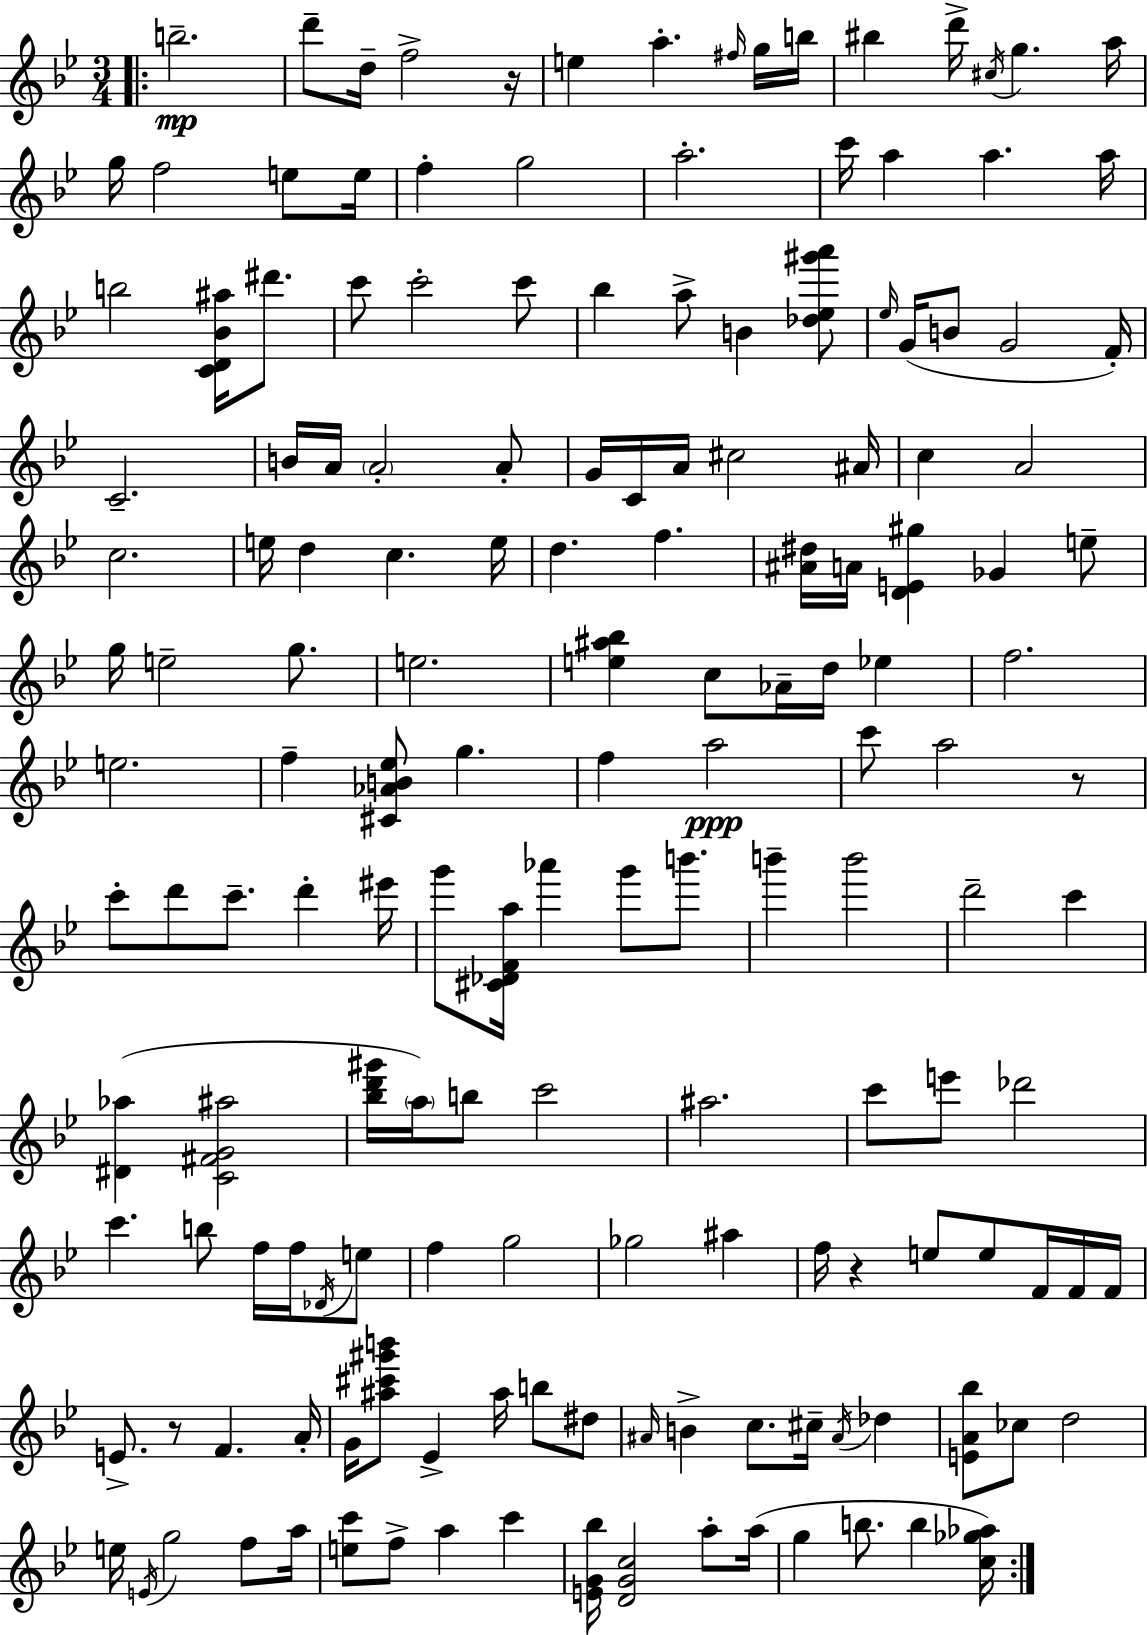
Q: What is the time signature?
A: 3/4